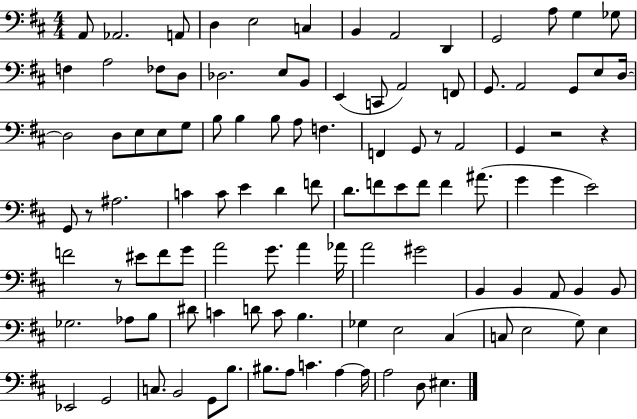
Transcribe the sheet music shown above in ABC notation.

X:1
T:
M:4/4
L:1/8
K:D clef=bass
A,, _A,,6 =A,, | D,2 E,4 =C,2 | B,,2 A,,4 D,,2 | G,,4 A, G,2 _G, |
=F,2 A,4 _F, D, | _D,6 E, B,, | (E,,2 =C,, A,,4) =F,, | G,,3/2 A,,4 G,, E, D,/2- |
D,4 D, E, E, G, | B, B,2 B, A, =F,3 | =F,,2 G,, z A,,4 | G,,2 z4 z2 |
G,, z ^A,6 | =C2 =C E2 D2 =F | D3/2 =F E =F =F2 (^A3/2 | G2 G2 E4) |
=F4 z ^E =F G | A4 G3/2 A2 _A/2 | A4 ^G4 | B,,2 B,,2 A,, B,,2 B,, |
_G,6 _A, B, | ^D =C2 =D =C B,3 | _G,2 E,4 (C,2 | =C, E,4 G,) E,2 |
_E,,4 G,,4 | =C,3/2 B,,4 G,, B,3/2 | ^B,3/2 A, =C3 A,2- A,/2 | A,4 D, ^E,3 |]